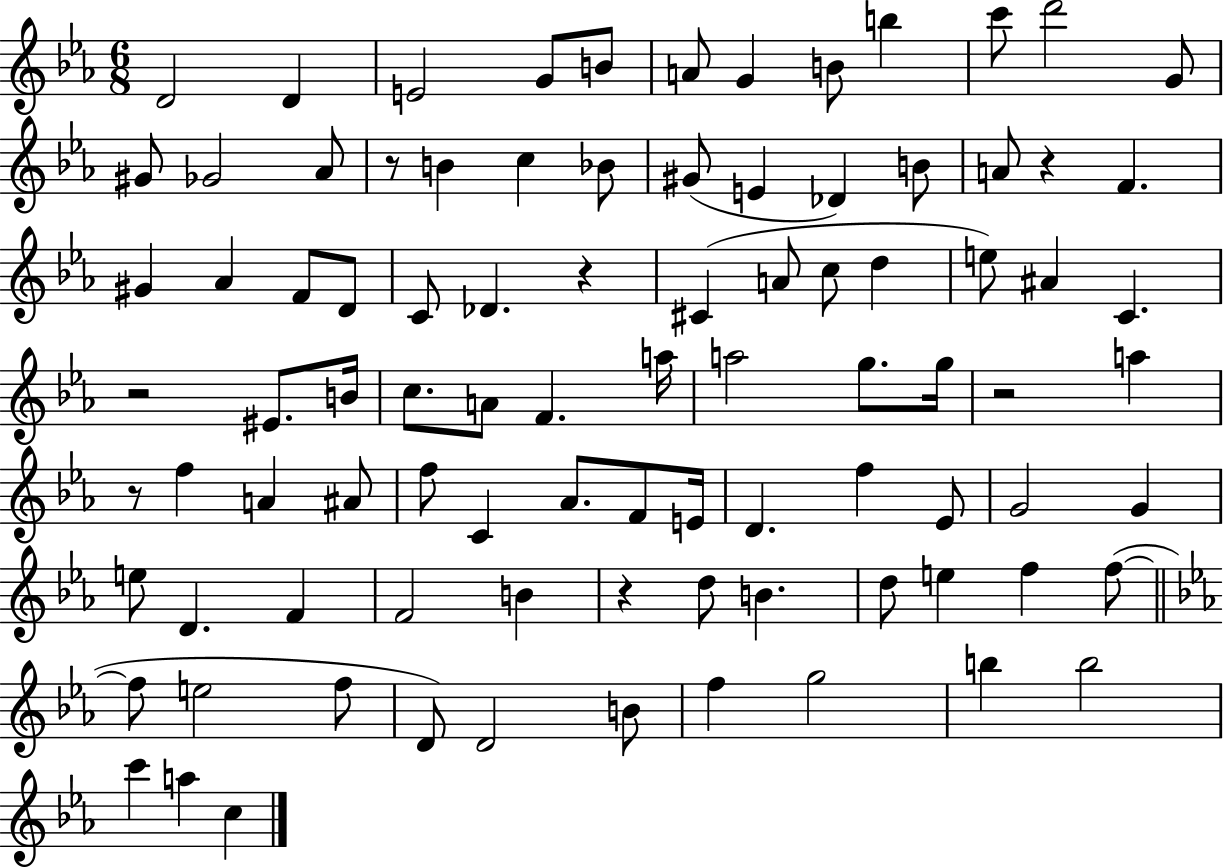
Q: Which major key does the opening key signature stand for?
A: Eb major